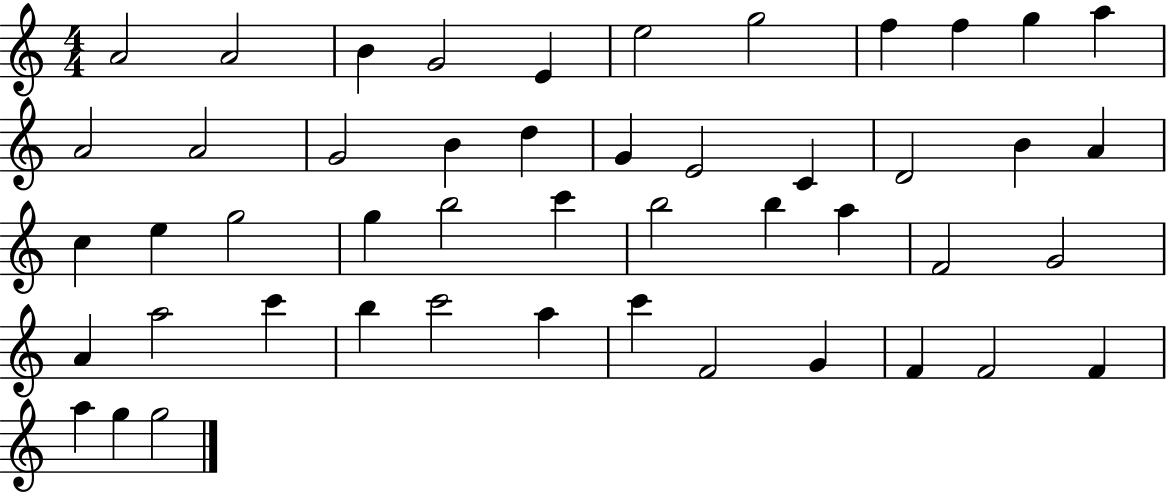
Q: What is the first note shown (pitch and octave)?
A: A4